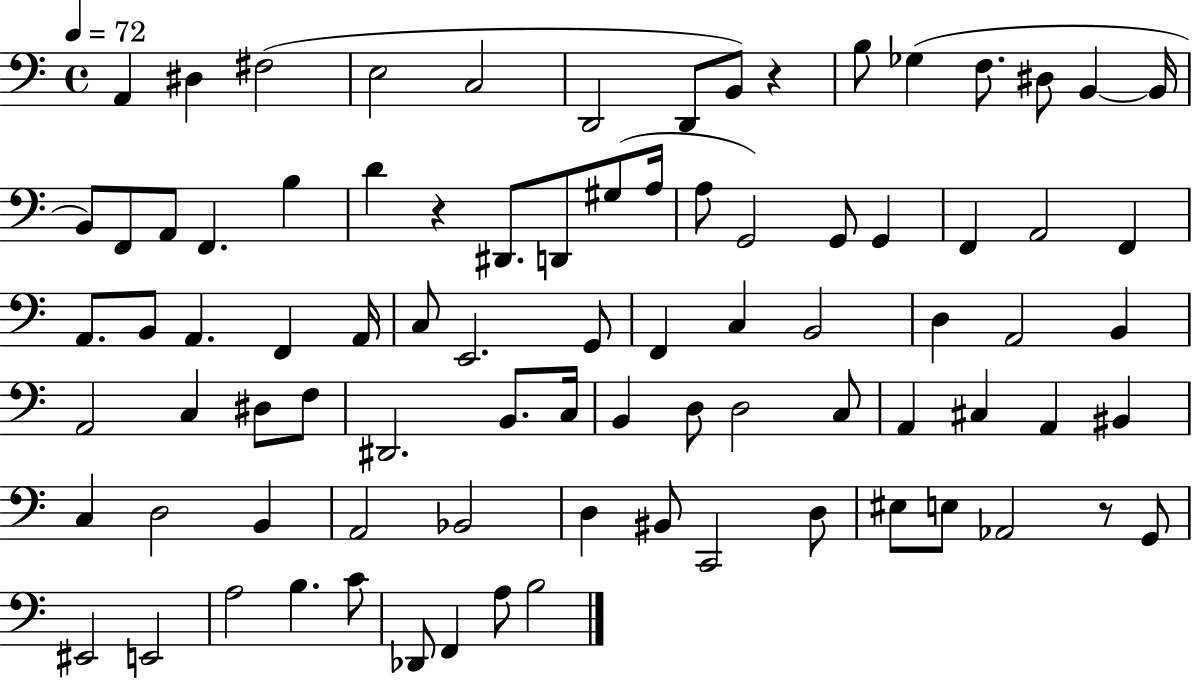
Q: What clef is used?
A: bass